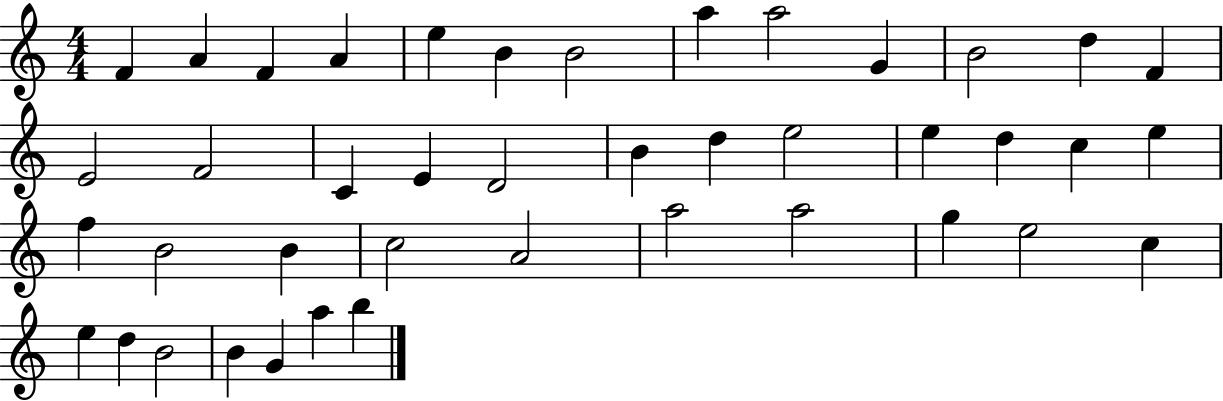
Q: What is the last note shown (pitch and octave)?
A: B5